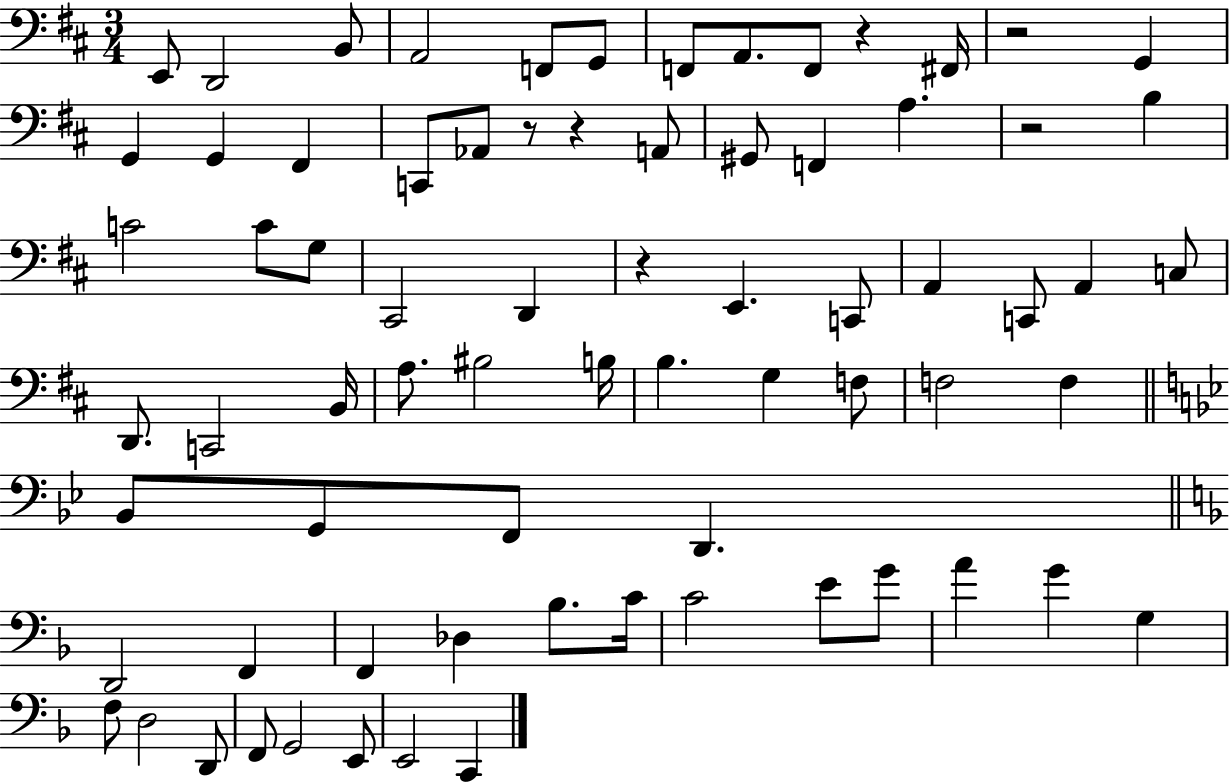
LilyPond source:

{
  \clef bass
  \numericTimeSignature
  \time 3/4
  \key d \major
  e,8 d,2 b,8 | a,2 f,8 g,8 | f,8 a,8. f,8 r4 fis,16 | r2 g,4 | \break g,4 g,4 fis,4 | c,8 aes,8 r8 r4 a,8 | gis,8 f,4 a4. | r2 b4 | \break c'2 c'8 g8 | cis,2 d,4 | r4 e,4. c,8 | a,4 c,8 a,4 c8 | \break d,8. c,2 b,16 | a8. bis2 b16 | b4. g4 f8 | f2 f4 | \break \bar "||" \break \key bes \major bes,8 g,8 f,8 d,4. | \bar "||" \break \key f \major d,2 f,4 | f,4 des4 bes8. c'16 | c'2 e'8 g'8 | a'4 g'4 g4 | \break f8 d2 d,8 | f,8 g,2 e,8 | e,2 c,4 | \bar "|."
}